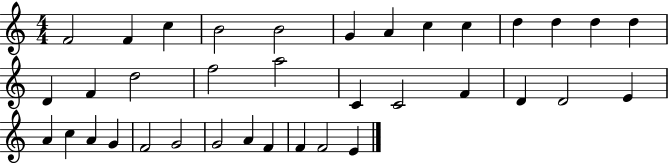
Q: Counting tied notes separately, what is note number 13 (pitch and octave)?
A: D5